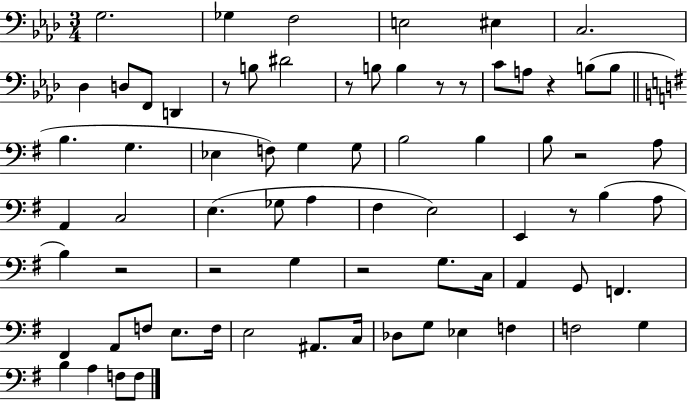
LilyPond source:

{
  \clef bass
  \numericTimeSignature
  \time 3/4
  \key aes \major
  g2. | ges4 f2 | e2 eis4 | c2. | \break des4 d8 f,8 d,4 | r8 b8 dis'2 | r8 b8 b4 r8 r8 | c'8 a8 r4 b8( b8 | \break \bar "||" \break \key e \minor b4. g4. | ees4 f8) g4 g8 | b2 b4 | b8 r2 a8 | \break a,4 c2 | e4.( ges8 a4 | fis4 e2) | e,4 r8 b4( a8 | \break b4) r2 | r2 g4 | r2 g8. c16 | a,4 g,8 f,4. | \break fis,4 a,8 f8 e8. f16 | e2 ais,8. c16 | des8 g8 ees4 f4 | f2 g4 | \break b4 a4 f8 f8 | \bar "|."
}